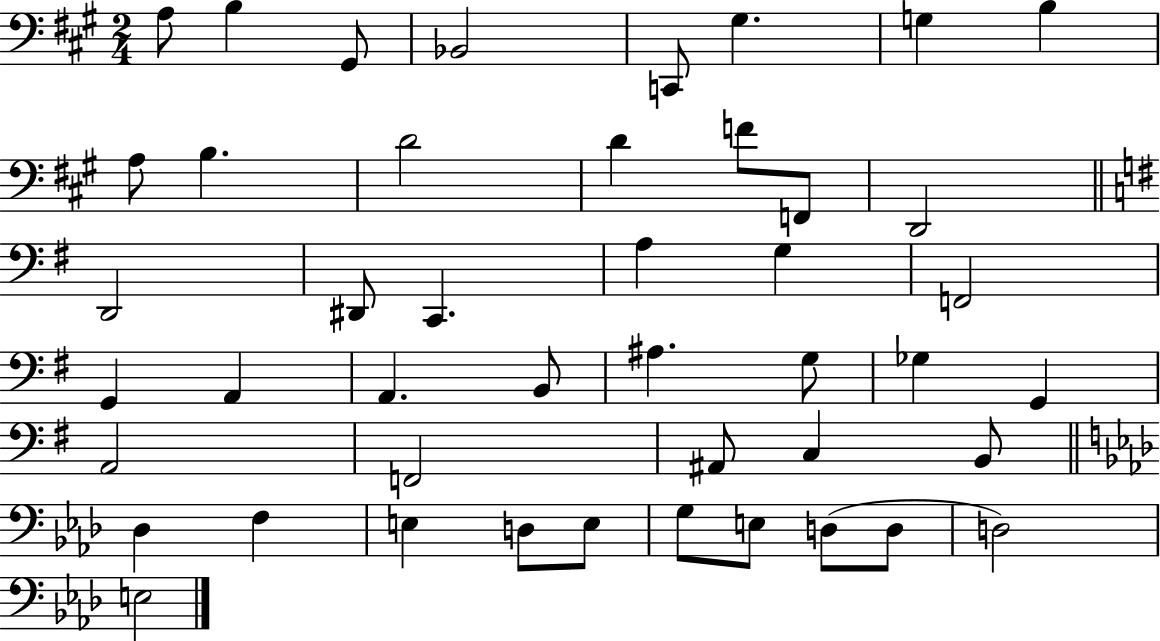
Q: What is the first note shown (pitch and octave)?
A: A3